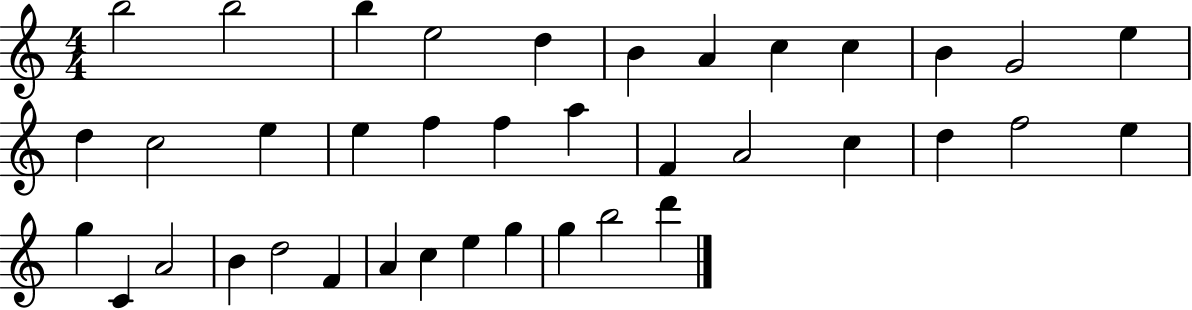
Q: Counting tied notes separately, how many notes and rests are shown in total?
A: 38